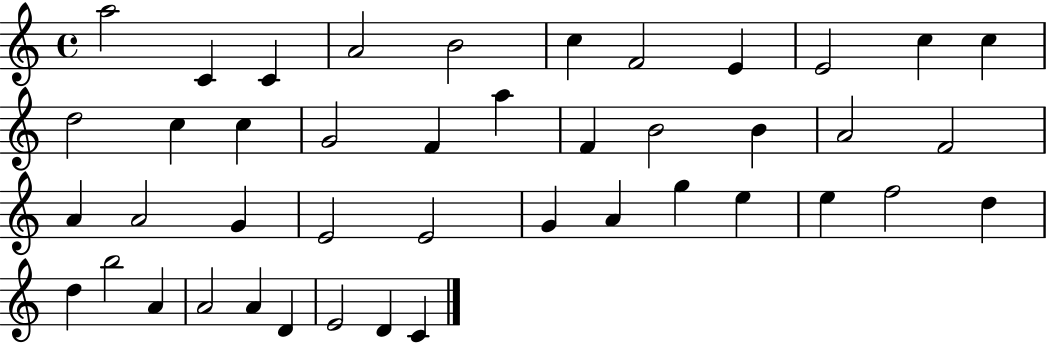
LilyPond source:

{
  \clef treble
  \time 4/4
  \defaultTimeSignature
  \key c \major
  a''2 c'4 c'4 | a'2 b'2 | c''4 f'2 e'4 | e'2 c''4 c''4 | \break d''2 c''4 c''4 | g'2 f'4 a''4 | f'4 b'2 b'4 | a'2 f'2 | \break a'4 a'2 g'4 | e'2 e'2 | g'4 a'4 g''4 e''4 | e''4 f''2 d''4 | \break d''4 b''2 a'4 | a'2 a'4 d'4 | e'2 d'4 c'4 | \bar "|."
}